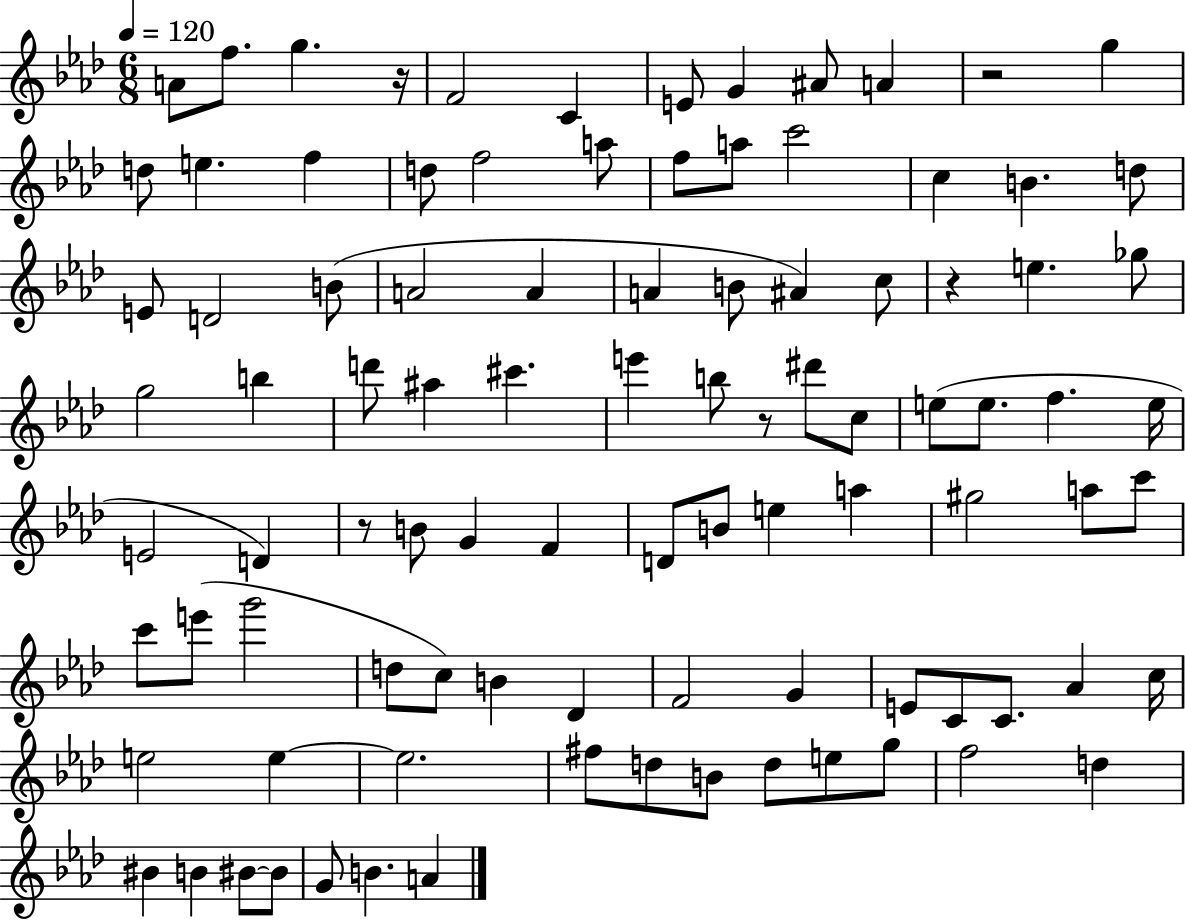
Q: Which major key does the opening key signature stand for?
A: Ab major